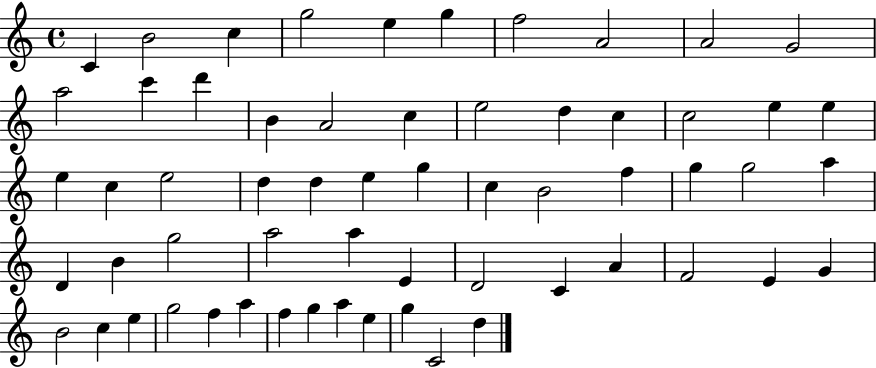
X:1
T:
M:C
L:1/8
K:C
C2 B4 c2 | g4 e2 g2 | f4 A4 | A4 G4 |
a4 c'2 d'2 | B2 A4 c2 | e4 d2 c2 | c4 e2 e2 |
e2 c2 e4 | d2 d2 e2 g2 | c2 B4 f2 | g2 g4 a2 |
D2 B2 g4 | a4 a2 E2 | D4 C2 A2 | F4 E2 G2 |
B4 c2 e2 | g4 f2 a2 | f2 g2 a2 e2 | g2 C4 d2 |]